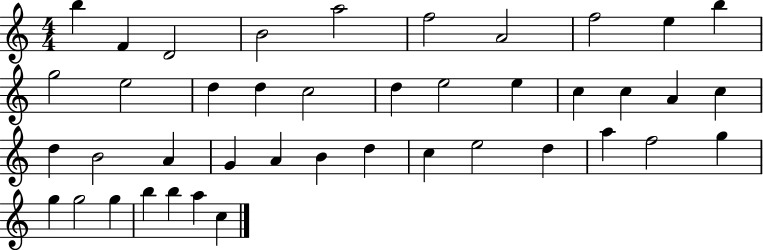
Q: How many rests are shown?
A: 0